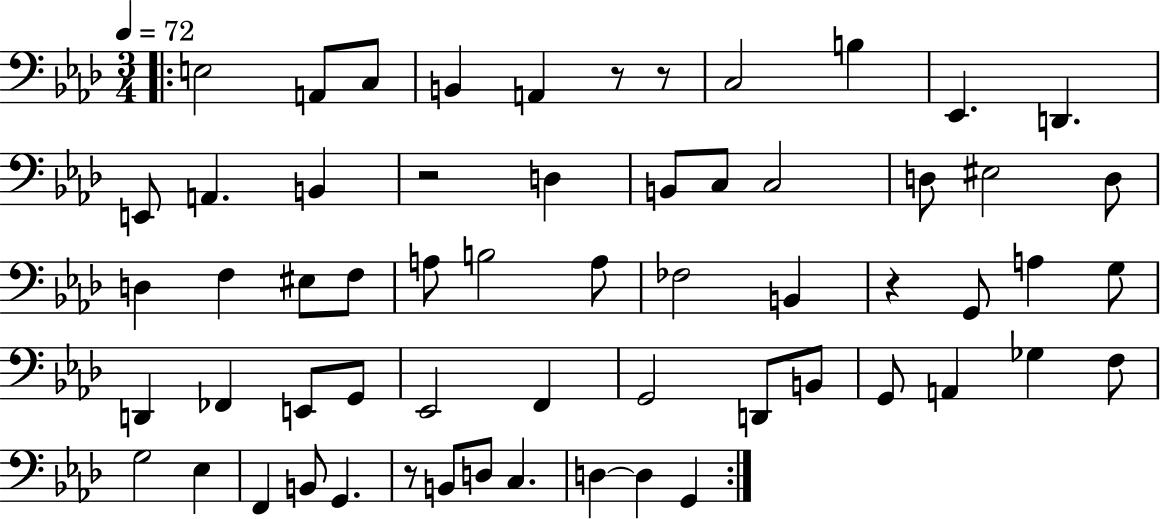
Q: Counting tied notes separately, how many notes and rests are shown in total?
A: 60